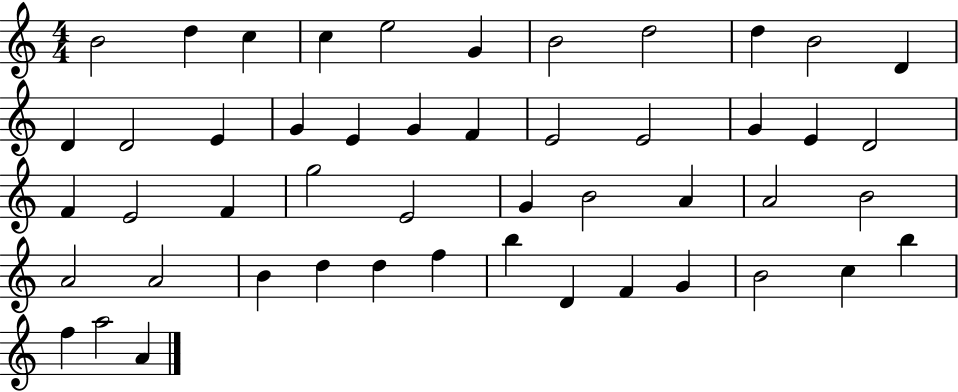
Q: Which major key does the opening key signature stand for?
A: C major